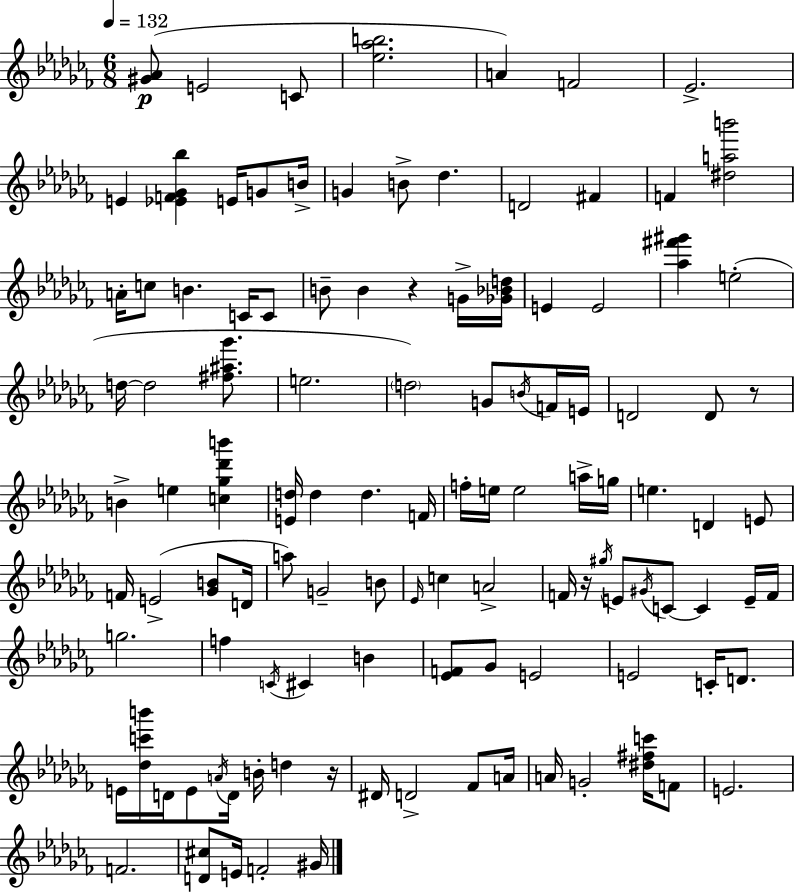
X:1
T:
M:6/8
L:1/8
Q:1/4=132
K:Abm
(!p![^GA] =E4 =C | [ea=b]6 | =A2) =F4 | !accent!E6 |
=E2 [_E=FGb]2 =E/2 =G !accent!=B/2 | =G2 !accent!=B d3 | =D4 ^F2 | =F2 [^d=a=b']4 |
.=A/2 =c =B3 =C/2 =C | !tenuto!=B =B2 z2 !accent!=G/2 [_G_B=d]/2 | =E2 =E4 | [a^f'^g']2 (.=e4 |
=d/2- =d4 [^f^ag']3/2 | =e6 | =d4) =G {/=B/2} =F/2 =E/2 | =D4 =D z |
!accent!=B2 =e2 [=cgd'=b']2 | [=E=d]/2 =d2 =d3 =F/2 | .=f/2 =e/2 =e4 !accent!=a/2 =g/2 | =e3 =D2 =E |
=F/2 (!accent!=E4 [G=B] =D/2 | =a) !tenuto!=G4 =B | {E/2} =c2 !accent!=A4 | =F/2 z/2 {/^g/2} =E {/^G/2} =C- =C2 !tenuto!=E/2 =F/2 |
=g6 | =f2 {/=C/2} ^C2 =B2 | [E=F] G =E4 | =E4 .=C/2 =D3/2 |
=E/2 [d=c'=b']/2 =D/2 =E {/=A/2} =D/2 .=B/2 =d2 z/2 | ^D/2 !accent!=D4 F =A/2 | =A/2 .=G4 [^d^f=c']/2 =F | =E6 |
=F6 | [=D^c] =E/2 .=F4 ^G/2 |]